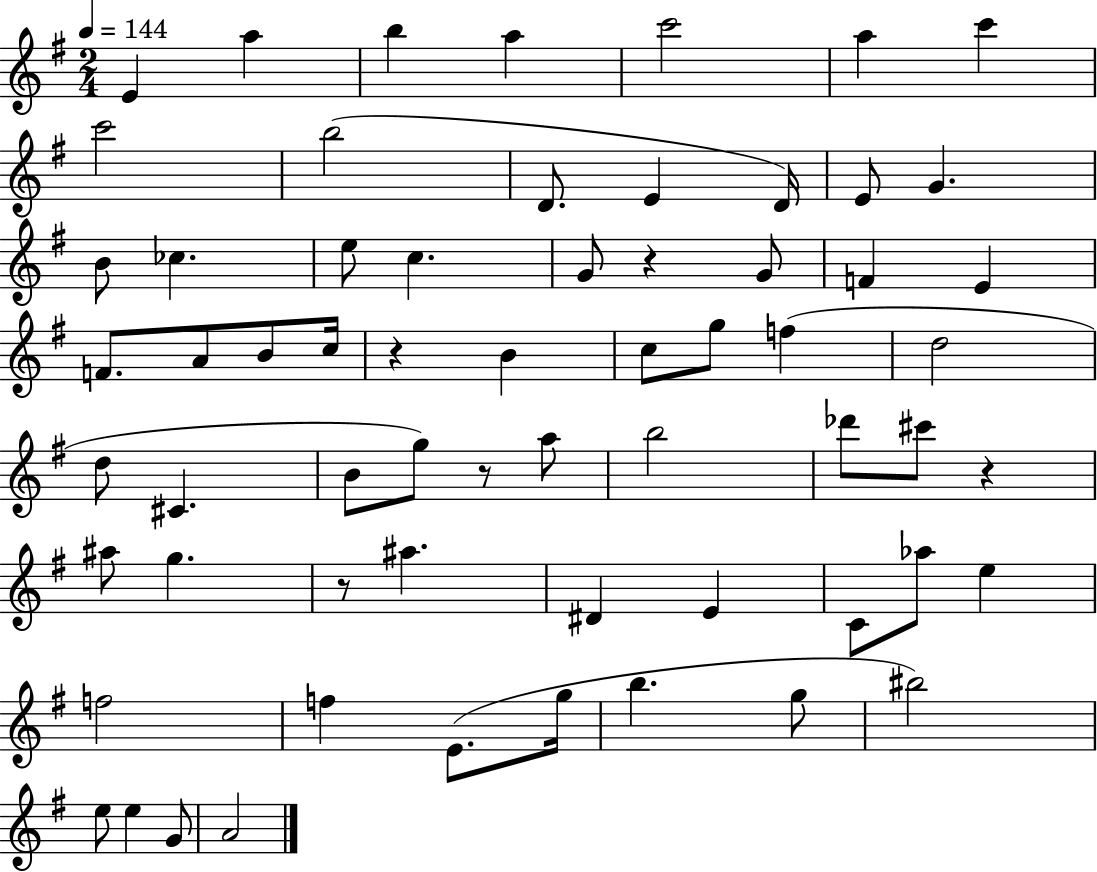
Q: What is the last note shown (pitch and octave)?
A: A4